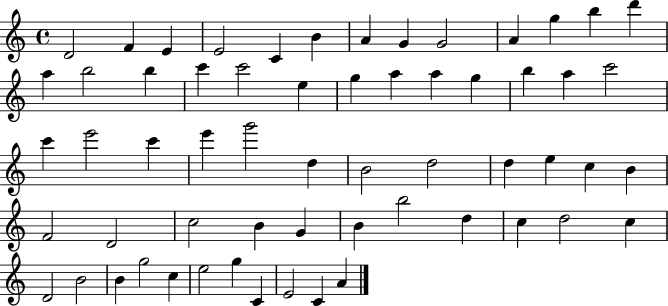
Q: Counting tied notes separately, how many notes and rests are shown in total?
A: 60